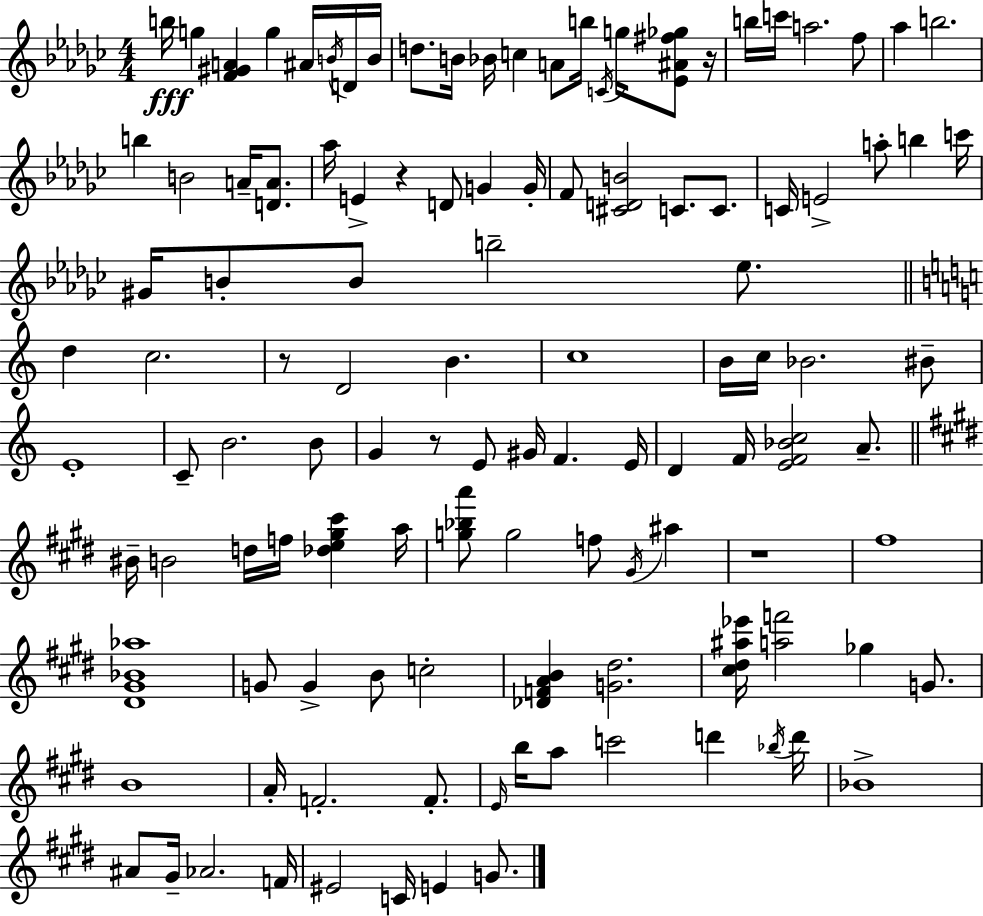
B5/s G5/q [F4,G#4,A4]/q G5/q A#4/s {B4/s} D4/s B4/s D5/e. B4/s Bb4/s C5/q A4/e B5/s {C4/s} G5/s [Eb4,A#4,F#5,Gb5]/e R/s B5/s C6/s A5/h. F5/e Ab5/q B5/h. B5/q B4/h A4/s [D4,A4]/e. Ab5/s E4/q R/q D4/e G4/q G4/s F4/e [C#4,D4,B4]/h C4/e. C4/e. C4/s E4/h A5/e B5/q C6/s G#4/s B4/e B4/e B5/h Eb5/e. D5/q C5/h. R/e D4/h B4/q. C5/w B4/s C5/s Bb4/h. B#4/e E4/w C4/e B4/h. B4/e G4/q R/e E4/e G#4/s F4/q. E4/s D4/q F4/s [E4,F4,Bb4,C5]/h A4/e. B#4/s B4/h D5/s F5/s [Db5,E5,G#5,C#6]/q A5/s [G5,Bb5,A6]/e G5/h F5/e {G#4/s} A#5/q R/w F#5/w [D#4,G#4,Bb4,Ab5]/w G4/e G4/q B4/e C5/h [Db4,F4,A4,B4]/q [G4,D#5]/h. [C#5,D#5,A#5,Eb6]/s [A5,F6]/h Gb5/q G4/e. B4/w A4/s F4/h. F4/e. {E4/s} B5/s A5/e C6/h D6/q {Bb5/s} D6/s Bb4/w A#4/e G#4/s Ab4/h. F4/s E#4/h C4/s E4/q G4/e.